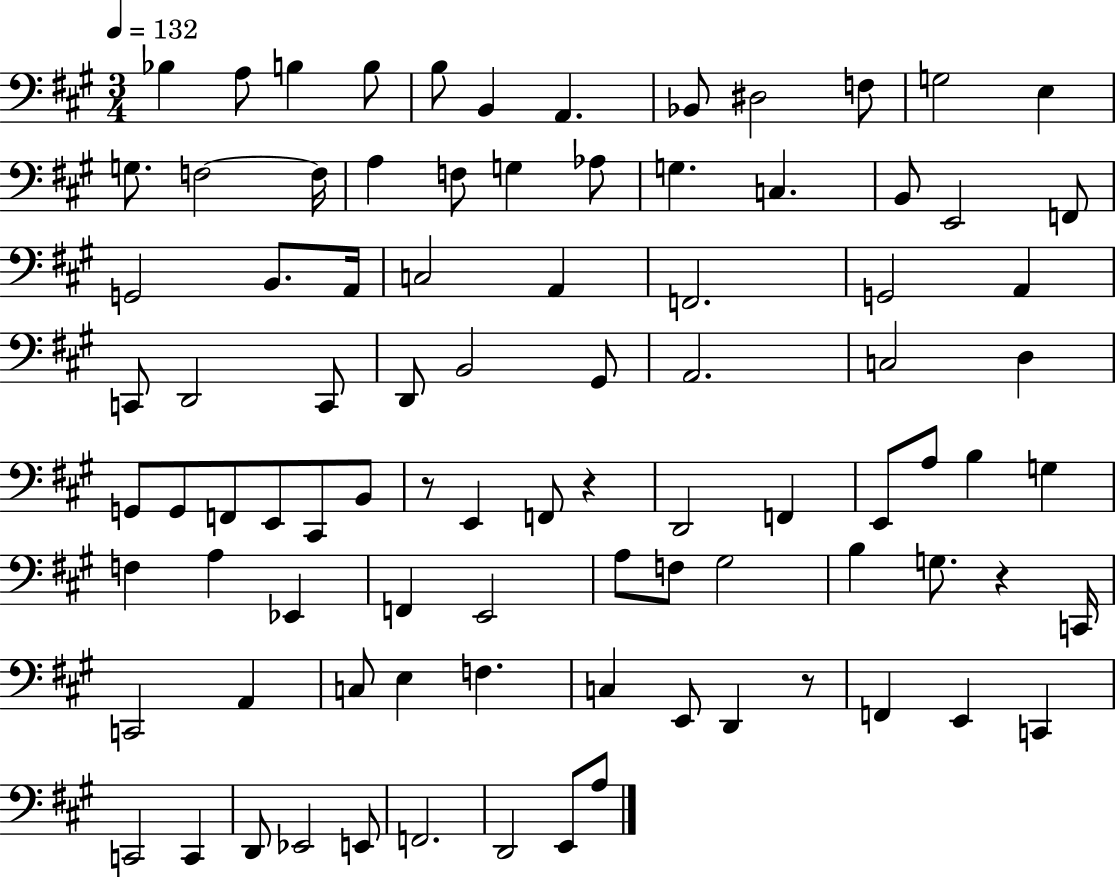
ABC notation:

X:1
T:
M:3/4
L:1/8
Q:1/4=132
K:A clef=bass
_B,2 A, =B,2 =B, | B, B,,2 A,,3 | _B,, ^D,4 =F, | =G,4 E,2 |
=G,3/2 =F,4- =F,/2 | A,2 =F, =G,2 _A, | =G,3 =C,3 | B,, E,,4 =F,, |
=G,,4 B,,3/2 A,,/2 | =C,4 A,,2 | =F,,6 | =G,,4 A,,2 |
=C,, D,,4 =C,, | D,, B,,4 G,, | A,,6 | =C,4 D,2 |
=G,, =G,, =F,, E,, C,, B,, | z E,,2 =F,, z2 | D,,4 =F,,2 | E,, A, B,2 =G,2 |
=F,2 A,2 _E,,2 | =F,,2 E,,4 | A, =F, G,4 | B,2 =G,3/2 z2 =C,,/2 |
=C,,4 A,,2 | =C, E,2 =F,3 | =C,2 E,, D,,2 z | =F,,2 E,,2 =C,,2 |
=C,,4 =C,,2 | D,, _E,,4 =E,, | =F,,6 | D,,4 E,, A, |]